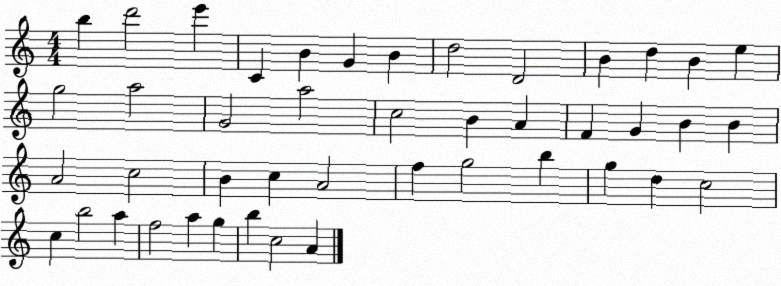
X:1
T:
M:4/4
L:1/8
K:C
b2 d'4 e'2 | C2 B2 G2 B2 | d4 D4 | B2 d2 B2 e2 |
g4 a4 | G4 a4 | c4 B2 A2 | F2 G2 B2 B2 |
A4 c4 | B2 c2 A4 | f2 g4 b2 | g2 d2 c4 |
c2 b4 a2 | f4 a2 g2 | b2 c4 A2 |]